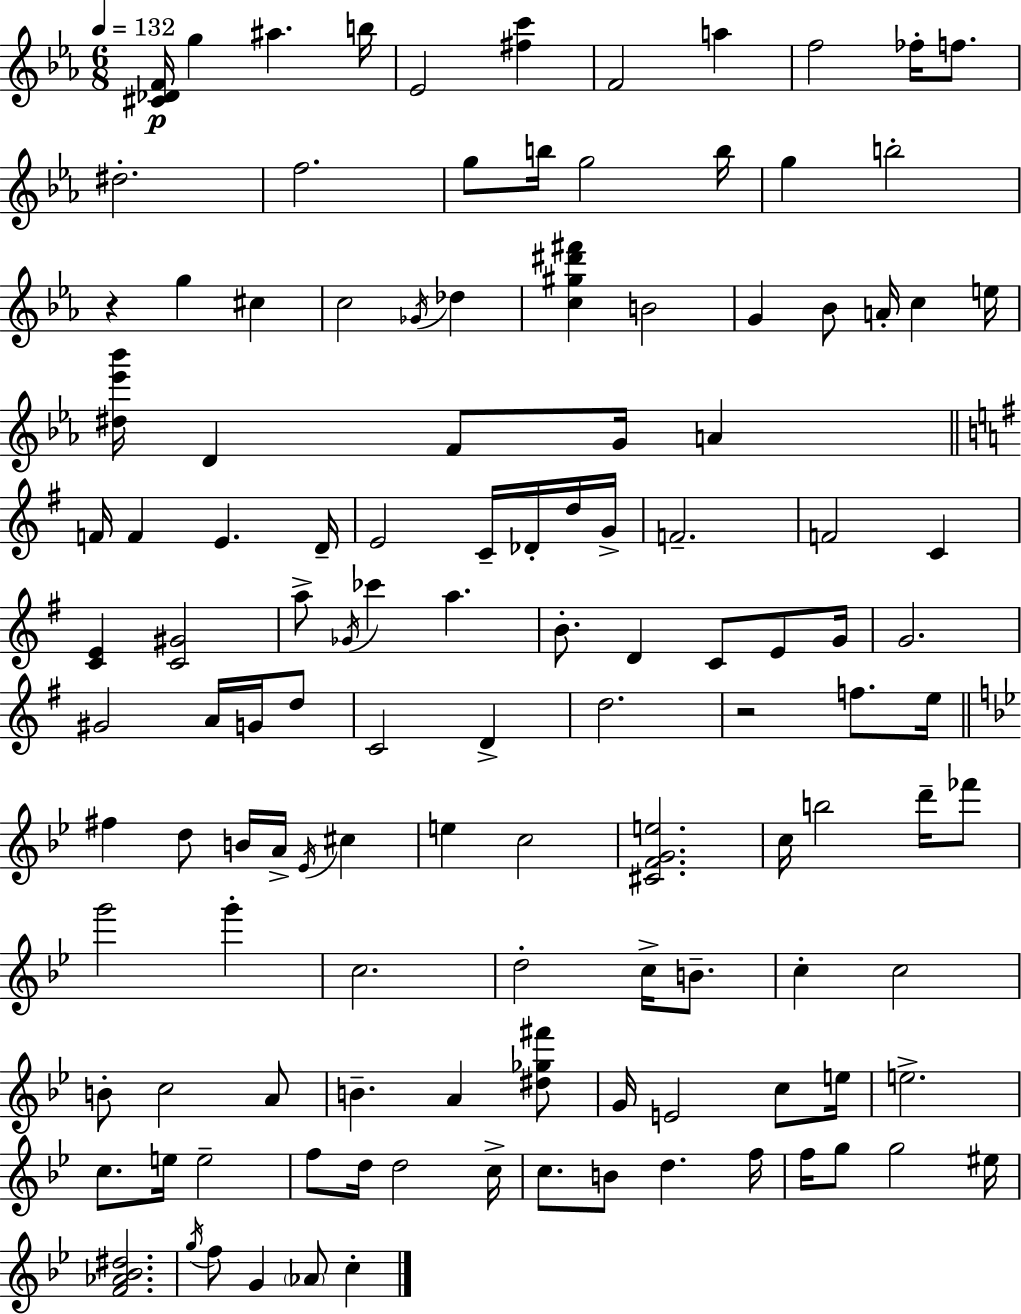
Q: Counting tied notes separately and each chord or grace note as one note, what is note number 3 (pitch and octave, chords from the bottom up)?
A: A#5